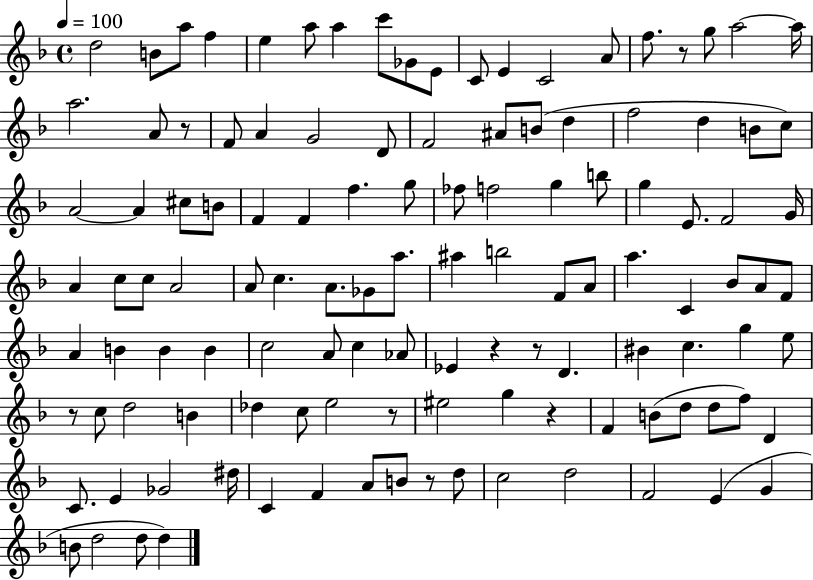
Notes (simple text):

D5/h B4/e A5/e F5/q E5/q A5/e A5/q C6/e Gb4/e E4/e C4/e E4/q C4/h A4/e F5/e. R/e G5/e A5/h A5/s A5/h. A4/e R/e F4/e A4/q G4/h D4/e F4/h A#4/e B4/e D5/q F5/h D5/q B4/e C5/e A4/h A4/q C#5/e B4/e F4/q F4/q F5/q. G5/e Fb5/e F5/h G5/q B5/e G5/q E4/e. F4/h G4/s A4/q C5/e C5/e A4/h A4/e C5/q. A4/e. Gb4/e A5/e. A#5/q B5/h F4/e A4/e A5/q. C4/q Bb4/e A4/e F4/e A4/q B4/q B4/q B4/q C5/h A4/e C5/q Ab4/e Eb4/q R/q R/e D4/q. B#4/q C5/q. G5/q E5/e R/e C5/e D5/h B4/q Db5/q C5/e E5/h R/e E#5/h G5/q R/q F4/q B4/e D5/e D5/e F5/e D4/q C4/e. E4/q Gb4/h D#5/s C4/q F4/q A4/e B4/e R/e D5/e C5/h D5/h F4/h E4/q G4/q B4/e D5/h D5/e D5/q